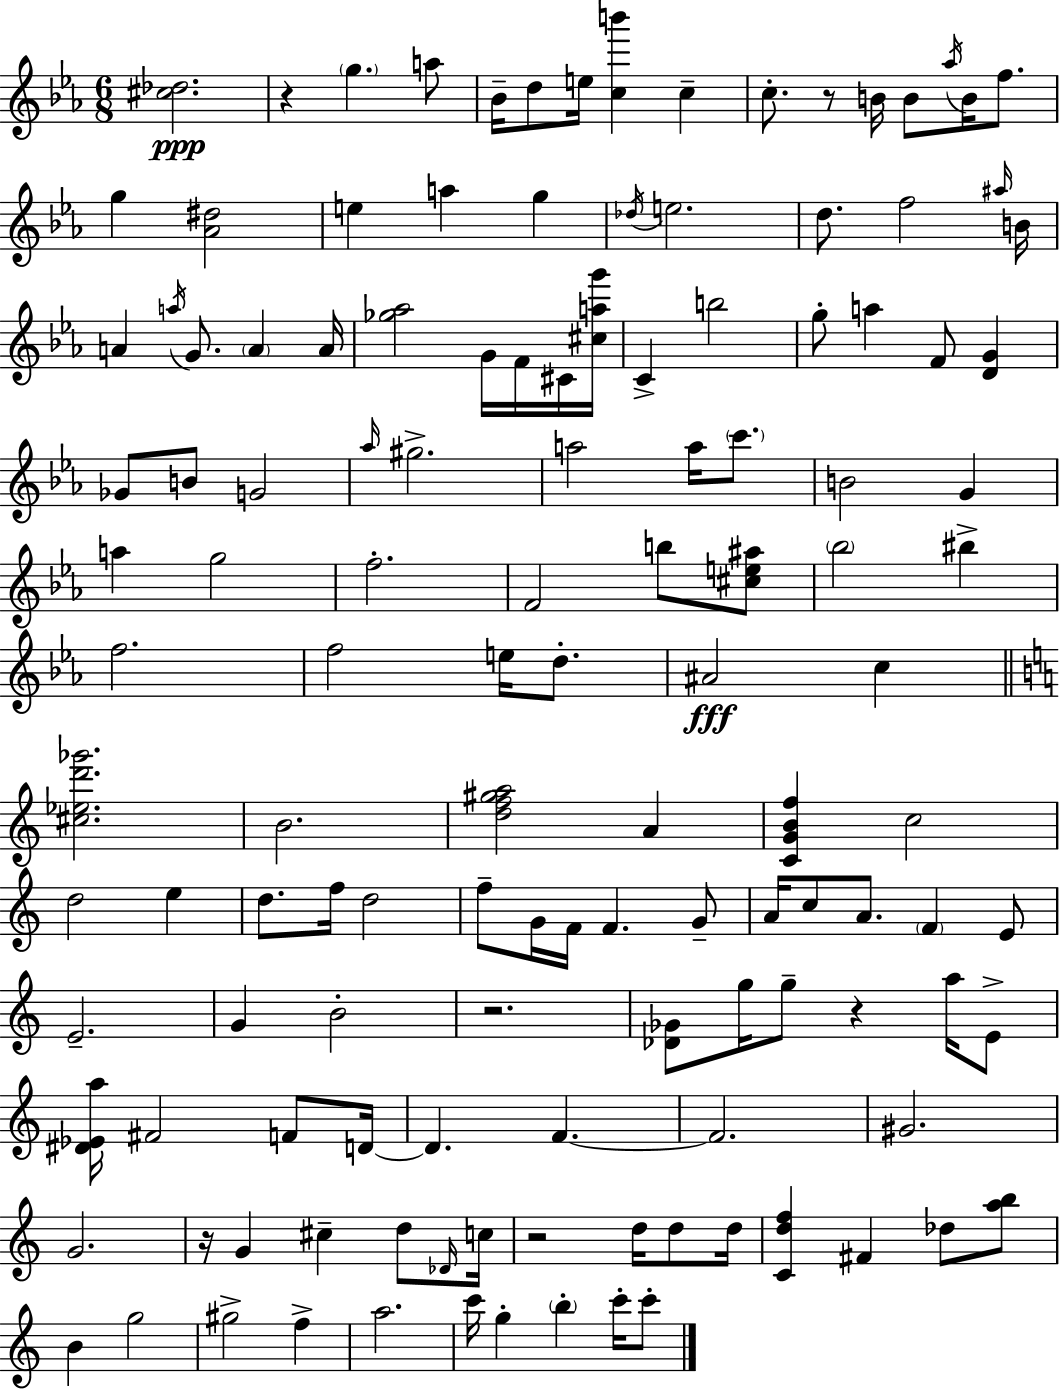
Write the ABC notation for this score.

X:1
T:
M:6/8
L:1/8
K:Eb
!ppp![^c_d]6 | z2 g3 =a | !tenuto!B/2 d =e/2 [c=b']2 !tenuto!c2 | .c3/2 z =B/2 =B {/a/2} =B/2 f3/2 |
g2 [A^d]4 | =e2 =a2 g2 | {/_d/2} =e6 | d3/2 f4 {^a/2} =B/2 |
=A2 {/=a/2} G3/2 =A2 =A/2 | [_ga]4 =G/2 F/2 ^C/2 [^c=a=g']/2 | !accent!C2 =b4 | .g =a2 F [DG]2 |
_G =B =G4 | {a/2} !accent!^g6 | =a4 =a/2 c'3/2 | =B4 G2 |
=a2 g4 | .f6 | F4 =b [^c=e^a] | b4 !accent!^b2 |
f6 | f4 =e/2 .d3/2 | !fff!^A4 c2 ||
K:C
[^c_ed'_g']6 | B6 | [df^ga]4 A2 | [CGBf]2 c4 |
d4 e2 | d3/2 f/2 d4 | !tenuto!f G/2 F/2 F3 !tenuto!G | A/2 c A3/2 F2 E |
!tenuto!E6 | G2 .B4 | z6 | [_D_G] =g/2 !tenuto!=g z2 a/2 !accent!E |
[^D_Ea]/2 ^F4 =F =D/2- | D3 F3- | F6 | ^G6 |
G6 | z/2 G2 !tenuto!^c2 d {_D/2} =c/2 | z4 d/2 d d/2 | [Cdf]2 ^F2 _d [ab] |
B2 g4 | !accent!^g4 !accent!f2 | a6 | c'/2 .g2 .b2 .c'/2 .c' |]